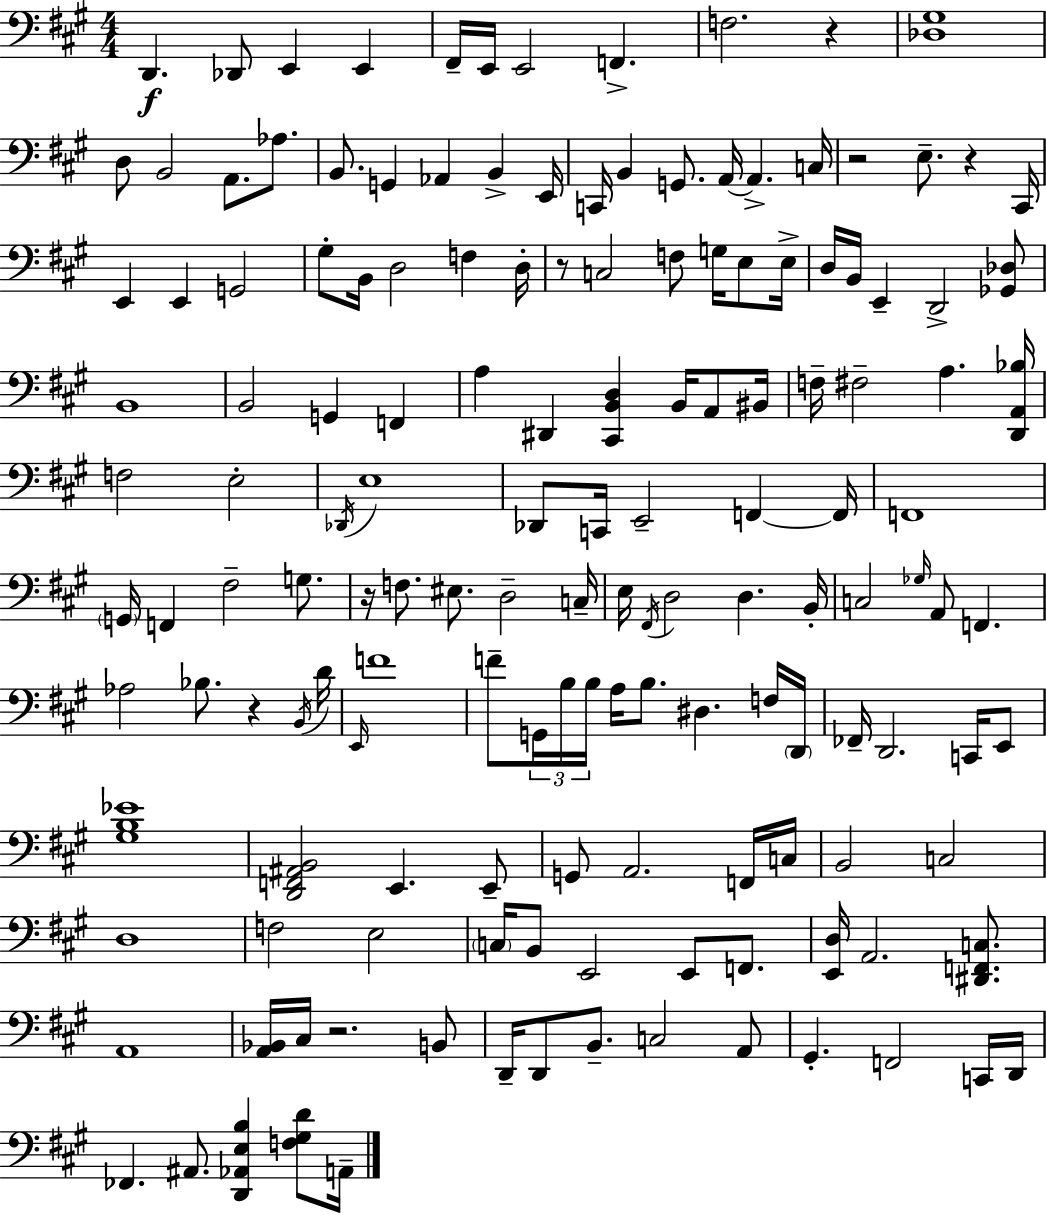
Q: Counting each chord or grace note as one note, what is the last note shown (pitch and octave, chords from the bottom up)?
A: A2